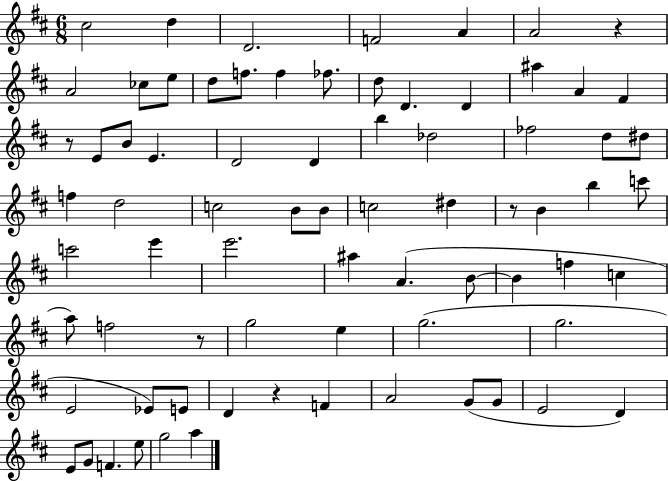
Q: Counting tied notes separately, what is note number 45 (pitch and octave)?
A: B4